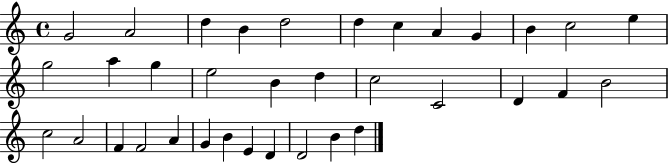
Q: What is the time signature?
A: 4/4